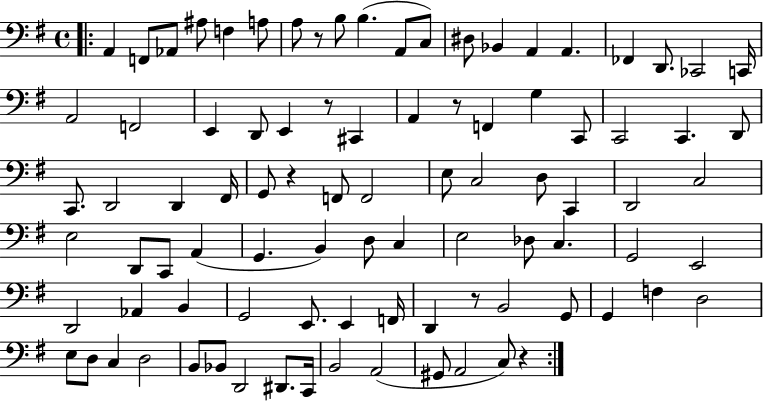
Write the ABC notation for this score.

X:1
T:
M:C
L:1/8
K:G clef=bass
|: A,,2 =F,, _A,, ^A, =F,2 =A, | A, z B, (B,3 A,, C,) | ^D, _B,,2 A,,2 A,,3 | _F,,2 D,,3/2 _C,,4 =C,,/2 |
A,,4 =F,,4 | E,,2 D,, E,,2 z ^C,,2 | A,,2 z =F,,2 G,2 C,, | C,,4 C,,3 D,, |
C,,3/2 D,,4 D,,2 F,,/2 | G,, z2 =F,, =F,,4 | E, C,4 D, C,,2 | D,,4 C,4 |
E,4 D,, C,, (A,,2 | G,,3 B,,2) D, C,2 | E,4 _D, C,3 | G,,4 E,,4 |
D,,4 _A,,2 B,,2 | G,,4 E,,3/2 E,,2 =F,,/2 | D,,2 z B,,4 G,, | G,,2 =F,2 D,4 |
E, D, C,2 D,4 | B,, _B,, D,,4 ^D,,3/2 C,,/2 | B,,4 (A,,4 | ^G,, A,,4 C,) z2 :|